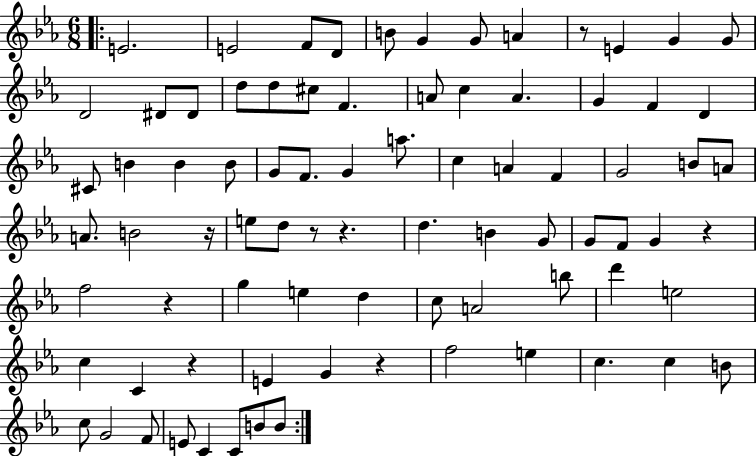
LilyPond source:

{
  \clef treble
  \numericTimeSignature
  \time 6/8
  \key ees \major
  \repeat volta 2 { \bar ".|:" e'2. | e'2 f'8 d'8 | b'8 g'4 g'8 a'4 | r8 e'4 g'4 g'8 | \break d'2 dis'8 dis'8 | d''8 d''8 cis''8 f'4. | a'8 c''4 a'4. | g'4 f'4 d'4 | \break cis'8 b'4 b'4 b'8 | g'8 f'8. g'4 a''8. | c''4 a'4 f'4 | g'2 b'8 a'8 | \break a'8. b'2 r16 | e''8 d''8 r8 r4. | d''4. b'4 g'8 | g'8 f'8 g'4 r4 | \break f''2 r4 | g''4 e''4 d''4 | c''8 a'2 b''8 | d'''4 e''2 | \break c''4 c'4 r4 | e'4 g'4 r4 | f''2 e''4 | c''4. c''4 b'8 | \break c''8 g'2 f'8 | e'8 c'4 c'8 b'8 b'8 | }
}